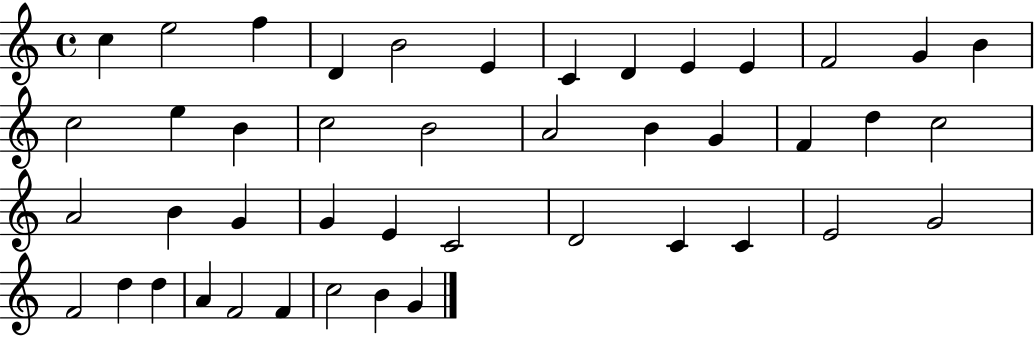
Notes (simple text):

C5/q E5/h F5/q D4/q B4/h E4/q C4/q D4/q E4/q E4/q F4/h G4/q B4/q C5/h E5/q B4/q C5/h B4/h A4/h B4/q G4/q F4/q D5/q C5/h A4/h B4/q G4/q G4/q E4/q C4/h D4/h C4/q C4/q E4/h G4/h F4/h D5/q D5/q A4/q F4/h F4/q C5/h B4/q G4/q